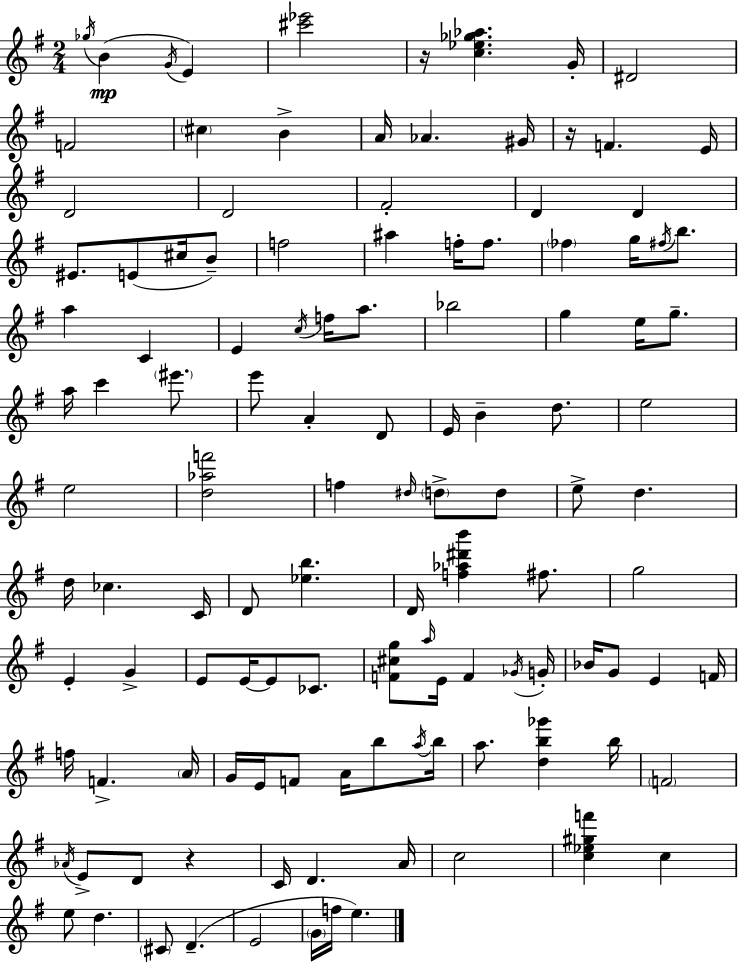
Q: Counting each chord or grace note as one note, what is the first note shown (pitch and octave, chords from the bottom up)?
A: Gb5